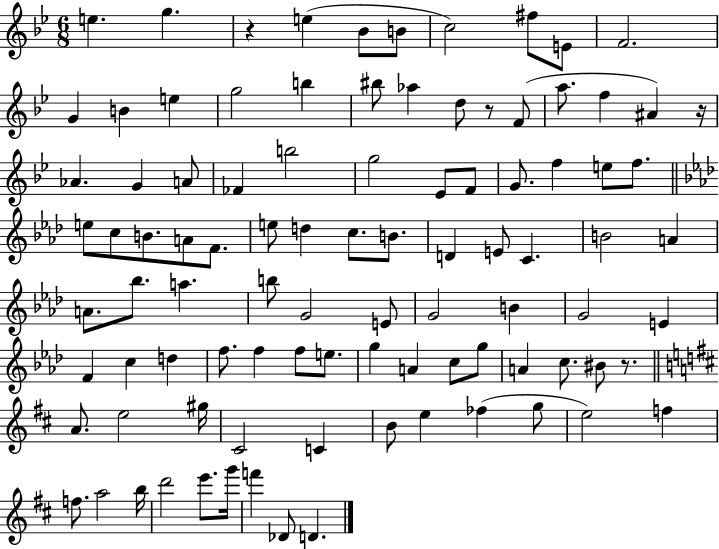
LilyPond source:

{
  \clef treble
  \numericTimeSignature
  \time 6/8
  \key bes \major
  e''4. g''4. | r4 e''4( bes'8 b'8 | c''2) fis''8 e'8 | f'2. | \break g'4 b'4 e''4 | g''2 b''4 | bis''8 aes''4 d''8 r8 f'8( | a''8. f''4 ais'4) r16 | \break aes'4. g'4 a'8 | fes'4 b''2 | g''2 ees'8 f'8 | g'8. f''4 e''8 f''8. | \break \bar "||" \break \key aes \major e''8 c''8 b'8. a'8 f'8. | e''8 d''4 c''8. b'8. | d'4 e'8 c'4. | b'2 a'4 | \break a'8. bes''8. a''4. | b''8 g'2 e'8 | g'2 b'4 | g'2 e'4 | \break f'4 c''4 d''4 | f''8. f''4 f''8 e''8. | g''4 a'4 c''8 g''8 | a'4 c''8. bis'8 r8. | \break \bar "||" \break \key b \minor a'8. e''2 gis''16 | cis'2 c'4 | b'8 e''4 fes''4( g''8 | e''2) f''4 | \break f''8. a''2 b''16 | d'''2 e'''8. g'''16 | f'''4 des'8 d'4. | \bar "|."
}